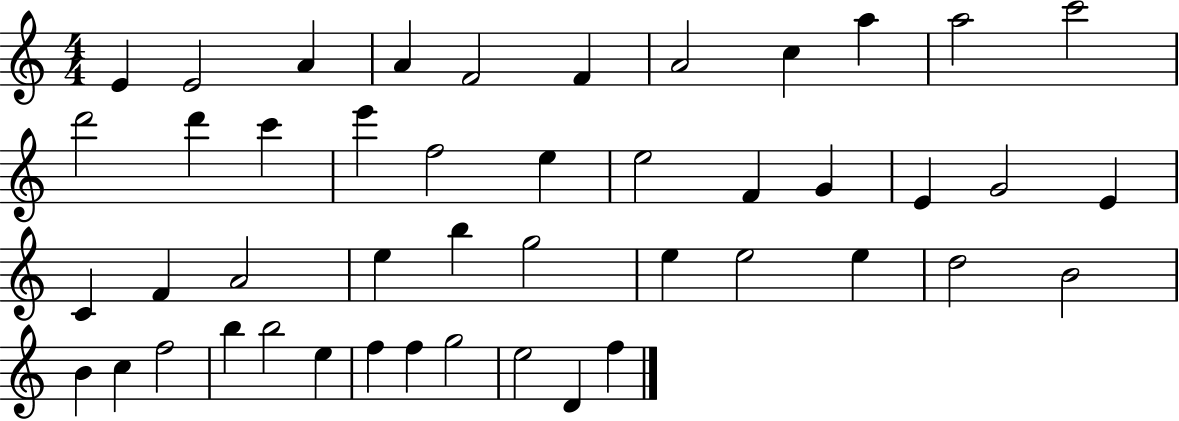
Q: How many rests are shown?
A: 0